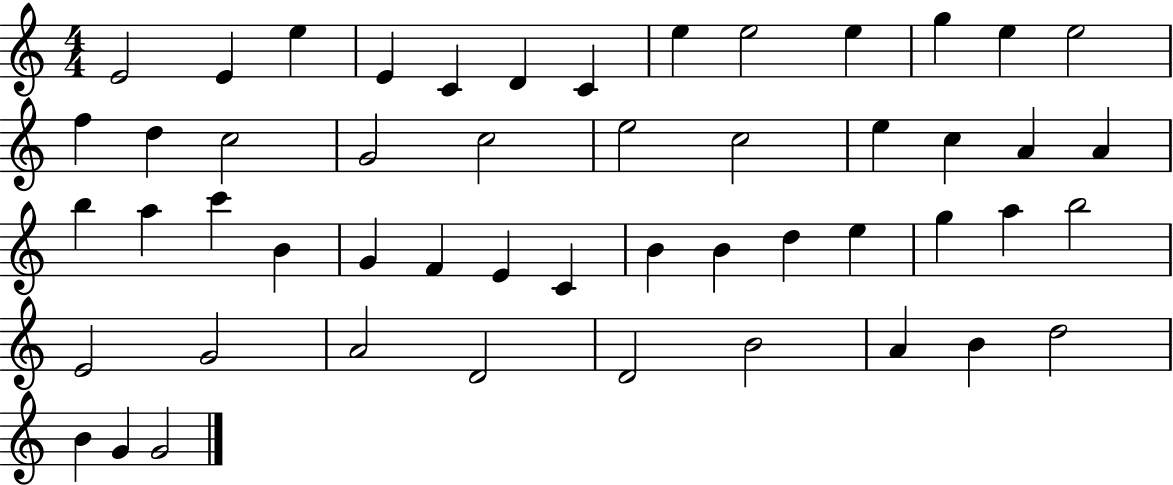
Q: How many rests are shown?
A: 0